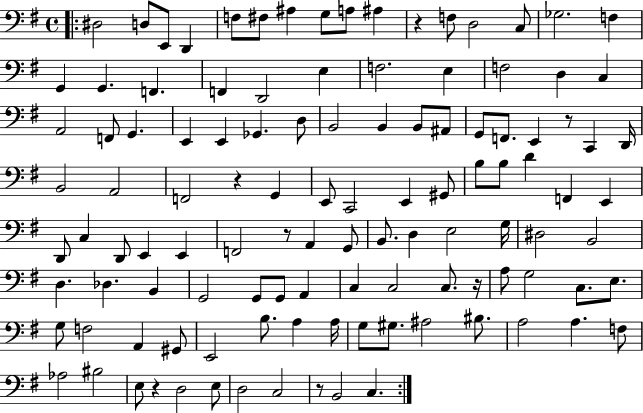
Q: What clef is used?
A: bass